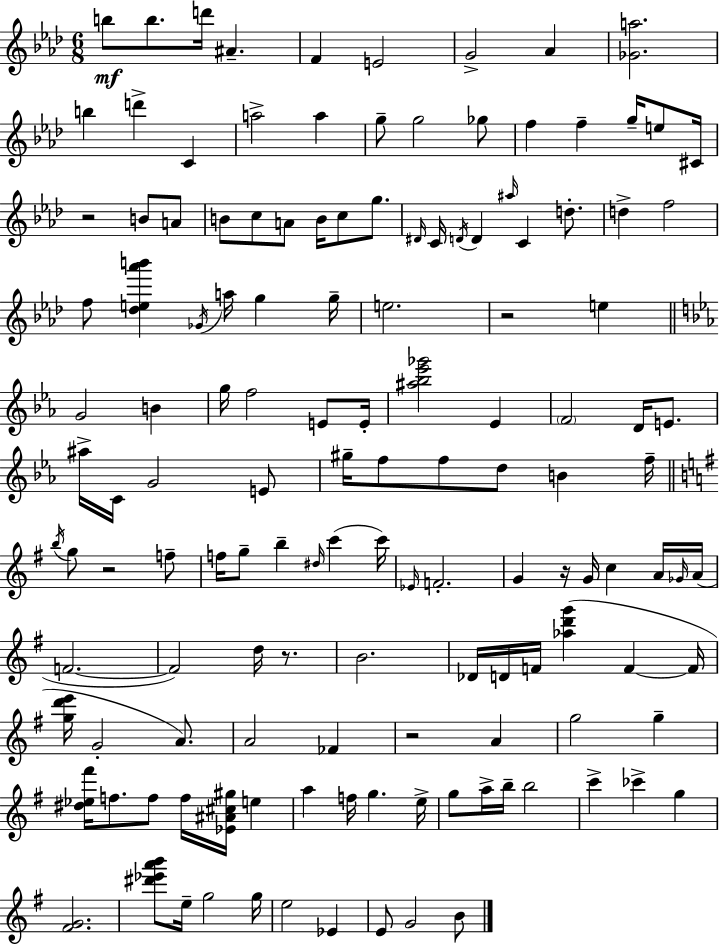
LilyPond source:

{
  \clef treble
  \numericTimeSignature
  \time 6/8
  \key f \minor
  b''8\mf b''8. d'''16 ais'4.-- | f'4 e'2 | g'2-> aes'4 | <ges' a''>2. | \break b''4 d'''4-> c'4 | a''2-> a''4 | g''8-- g''2 ges''8 | f''4 f''4-- g''16-- e''8 cis'16 | \break r2 b'8 a'8 | b'8 c''8 a'8 b'16 c''8 g''8. | \grace { dis'16 } c'16 \acciaccatura { d'16 } d'4 \grace { ais''16 } c'4 d''8.-. | d''4-> f''2 | \break f''8 <des'' e'' aes''' b'''>4 \acciaccatura { ges'16 } a''16 g''4 g''16-- | e''2. | r2 e''4 | \bar "||" \break \key c \minor g'2 b'4 | g''16 f''2 e'8 e'16-. | <ais'' bes'' ees''' ges'''>2 ees'4 | \parenthesize f'2 d'16 e'8. | \break ais''16-> c'16 g'2 e'8 | gis''16-- f''8 f''8 d''8 b'4 f''16-- | \bar "||" \break \key e \minor \acciaccatura { b''16 } g''8 r2 f''8-- | f''16 g''8-- b''4-- \grace { dis''16 }( c'''4 c'''16) | \grace { ees'16 } f'2.-. | g'4 r16 g'16 c''4 a'16 \grace { ges'16 }( a'16 | \break f'2.~ | f'2) d''16 r8. | b'2. | des'16 d'16 f'16 <aes'' d''' g'''>4( f'4~ f'16 | \break <g'' d''' e'''>16 g'2-. a'8.) | a'2 fes'4 | r2 a'4 | g''2 g''4-- | \break <dis'' ees'' fis'''>16 f''8. f''8 f''16 <ees' ais' cis'' gis''>16 e''4 | a''4 f''16 g''4. e''16-> | g''8 a''16-> b''16-- b''2 | c'''4-> ces'''4-> g''4 | \break <fis' g'>2. | <dis''' ees''' a''' b'''>8 e''16-- g''2 g''16 | e''2 ees'4 | e'8 g'2 b'8 | \break \bar "|."
}